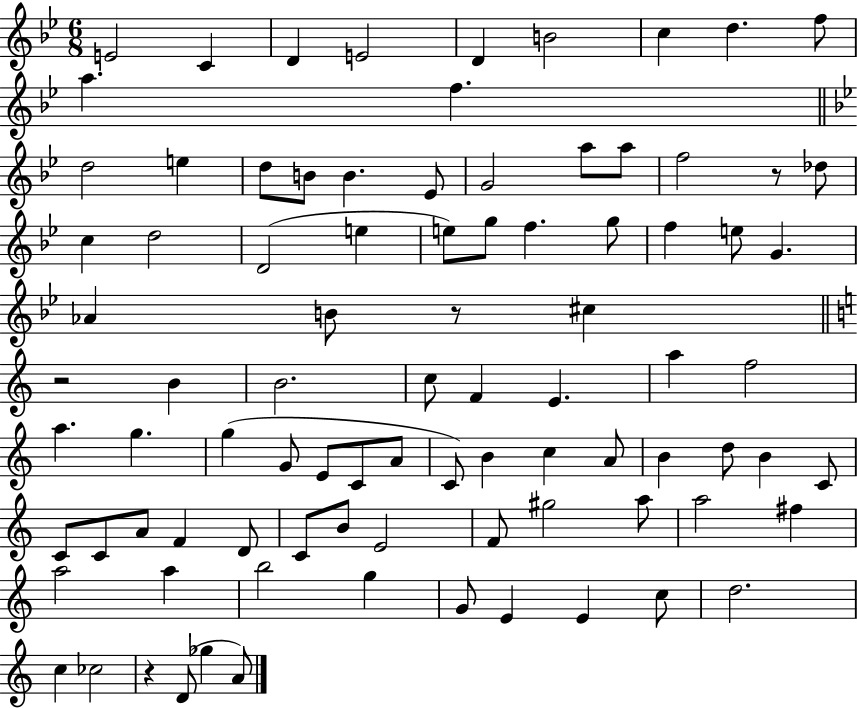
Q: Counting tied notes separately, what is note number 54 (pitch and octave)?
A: A4